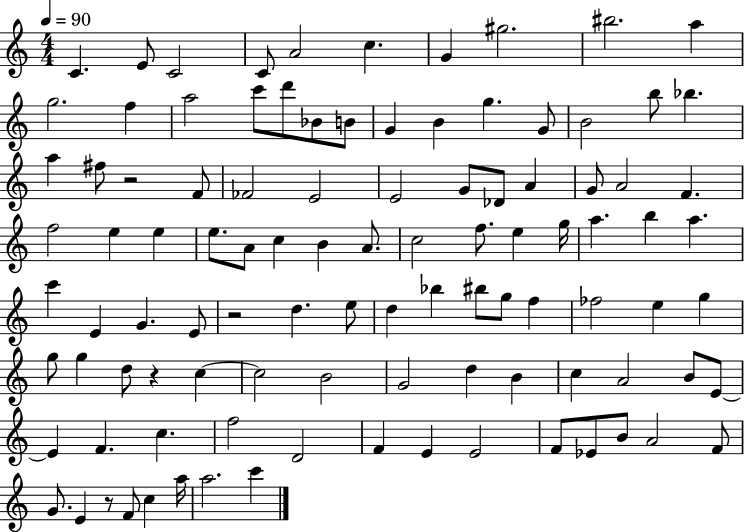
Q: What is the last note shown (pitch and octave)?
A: C6